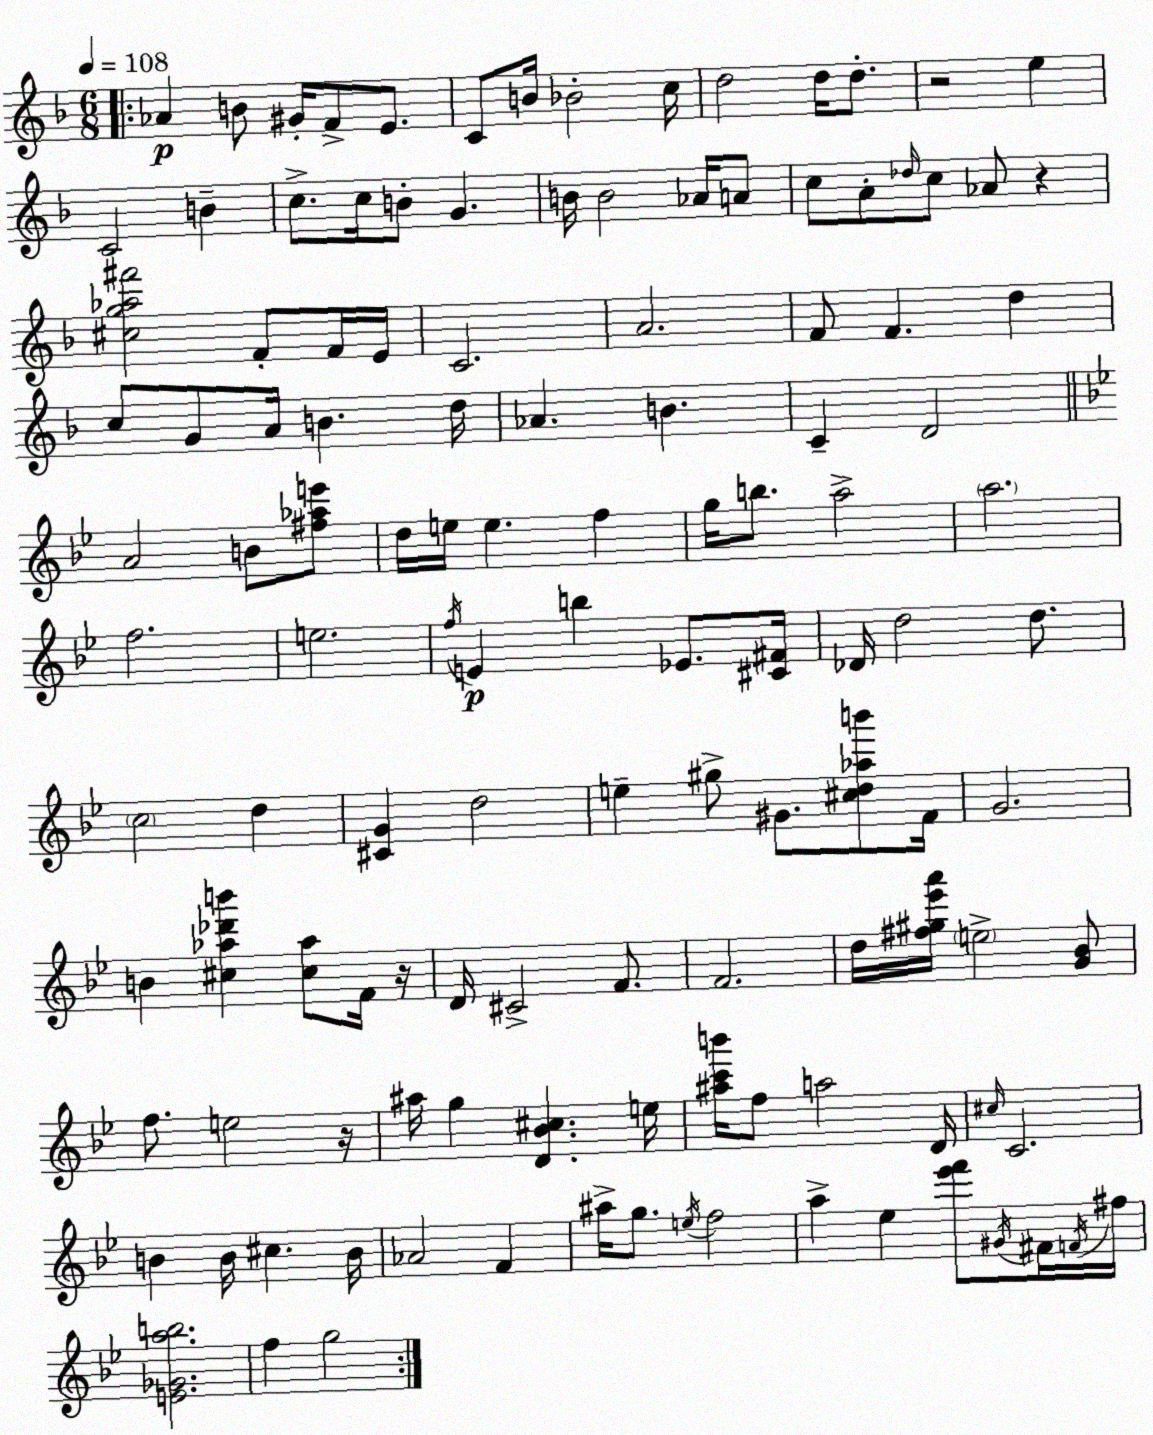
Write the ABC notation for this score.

X:1
T:
M:6/8
L:1/8
Q:1/4=108
K:F
|: !p!_A2 =B .^G/2 !accent!F E3/2 | C =B/2 ._B4 c/2 | d4 d/2 .d3/2 | z4 e2 |
C4 !tenuto!=B2 | !accent!c3/2 c/2 .=B G3 | =B/2 =B4 _A/2 =A | c .A {_d/2} c _A z2 |
[^cg_a^f']4 .=F =F/2 E/2 | C6 | A6 | F F3 d2 |
c G A/2 =B3 d/2 | _A3 =B3 | !tenuto!C2 D4 ||
K:Bb
A4 =B [^f_a=e'] | d/2 =e/2 =e3 f2 | g/2 =b3/2 !accent!a4 | a6 |
f6 | =e6 | {/f/2} !p!=E2 =b2 _E3/2 [^C^F]/2 | _D/2 =d4 =d3/2 |
c4 d2 | [^CG]2 d4 | !tenuto!=e2 !accent!^g ^G3/2 [^cd_a=b'] F/2 | G6 |
=B2 [^c_a_d'=b']2 [^c_a] F/2 z/2 | D/2 !accent!^C4 F3/2 | F6 | d/2 [^f^ge'a']/2 !accent!=e4 [=GB] |
f3/2 =e4 z/2 | ^a/2 g2 [DB^c]3 =e/2 | [^ac'=b']/2 f =a4 D/2 | {^c/2} =C6 |
=B2 =B/2 ^c3 =B/2 | _A4 F2 | !accent!^a/2 g3/2 {/=e/2} f4 | !accent!a2 e2 [e'f'] {/^G/2} ^F/2 {/=F/2} ^f/2 |
[=E_Ga=b]6 | f2 g4 :|